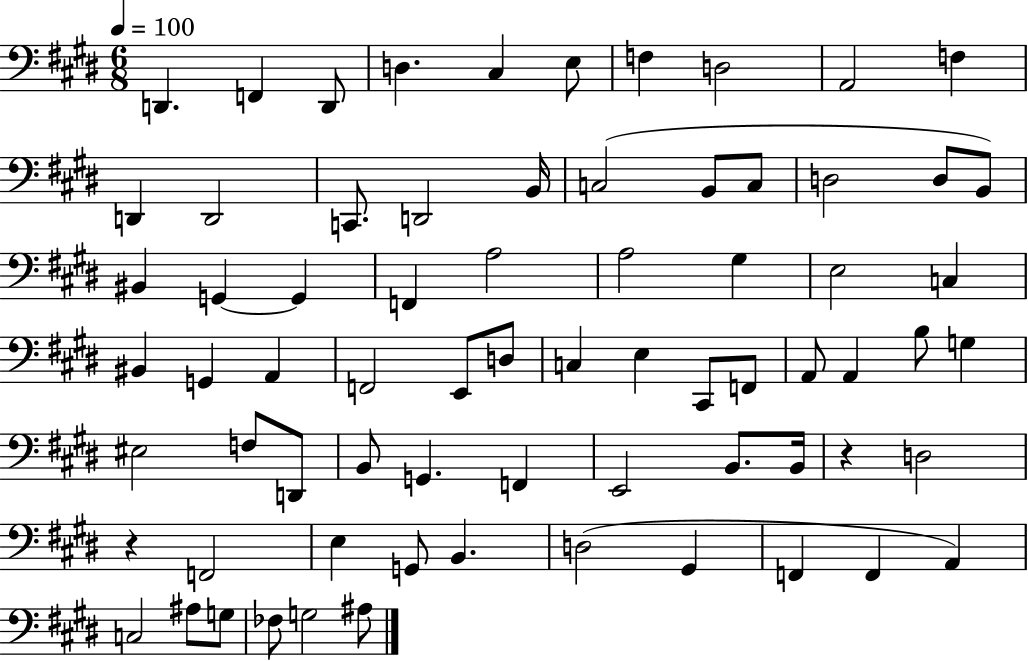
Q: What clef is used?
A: bass